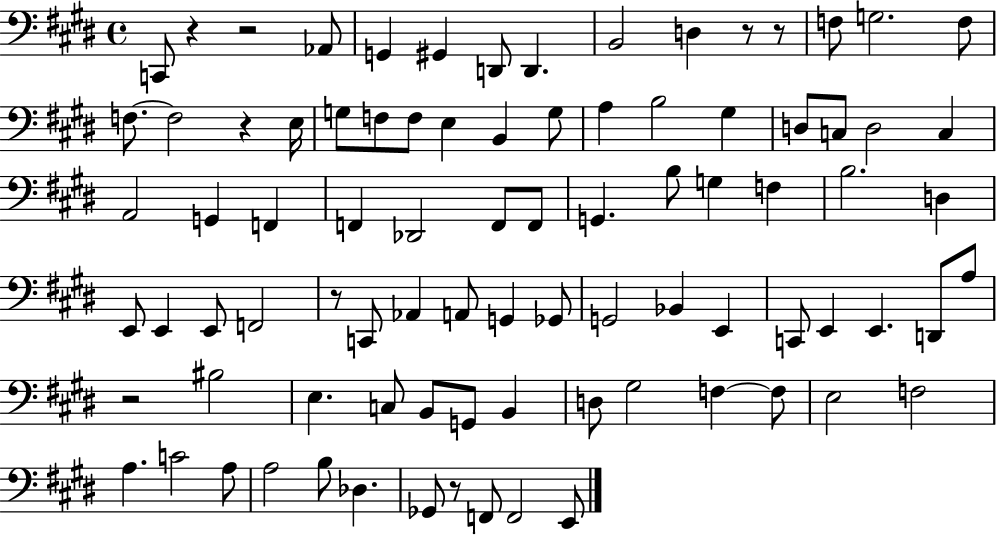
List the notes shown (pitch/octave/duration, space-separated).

C2/e R/q R/h Ab2/e G2/q G#2/q D2/e D2/q. B2/h D3/q R/e R/e F3/e G3/h. F3/e F3/e. F3/h R/q E3/s G3/e F3/e F3/e E3/q B2/q G3/e A3/q B3/h G#3/q D3/e C3/e D3/h C3/q A2/h G2/q F2/q F2/q Db2/h F2/e F2/e G2/q. B3/e G3/q F3/q B3/h. D3/q E2/e E2/q E2/e F2/h R/e C2/e Ab2/q A2/e G2/q Gb2/e G2/h Bb2/q E2/q C2/e E2/q E2/q. D2/e A3/e R/h B#3/h E3/q. C3/e B2/e G2/e B2/q D3/e G#3/h F3/q F3/e E3/h F3/h A3/q. C4/h A3/e A3/h B3/e Db3/q. Gb2/e R/e F2/e F2/h E2/e